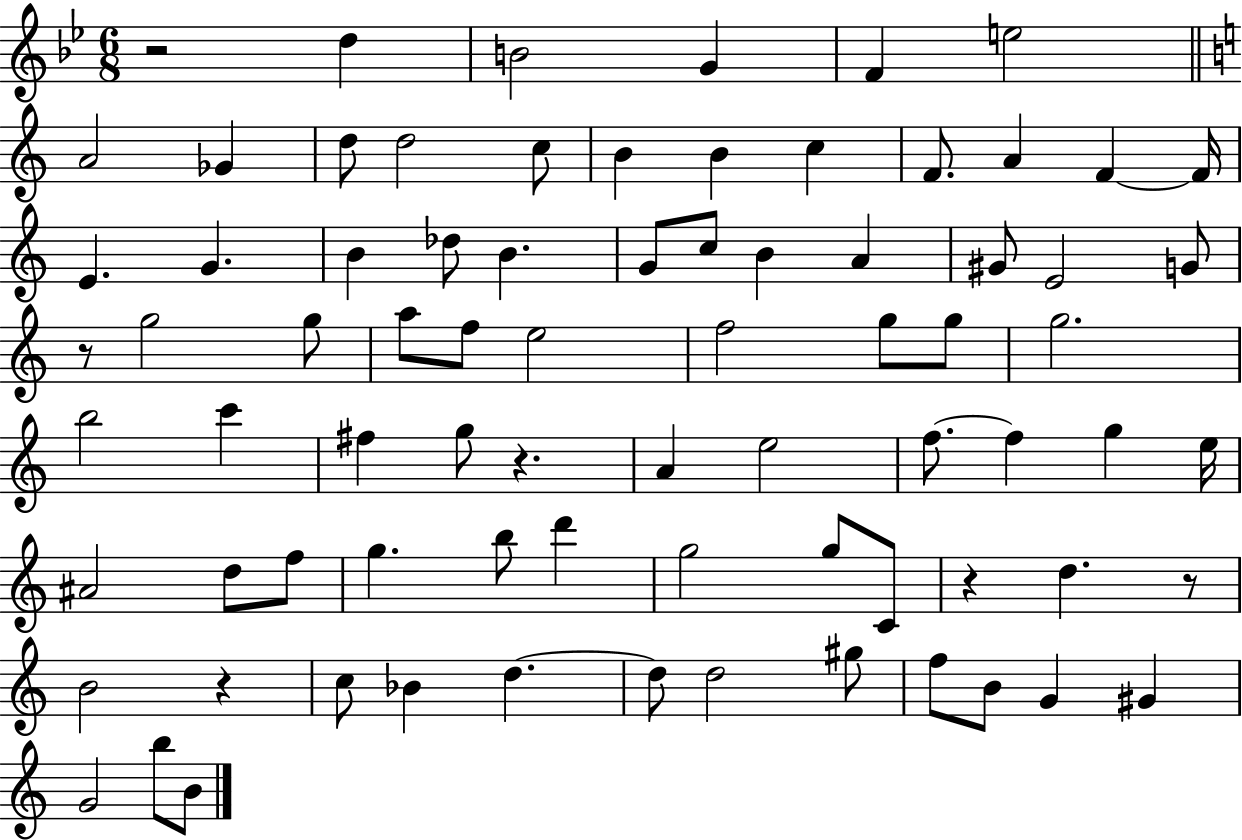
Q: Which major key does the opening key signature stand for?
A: Bb major